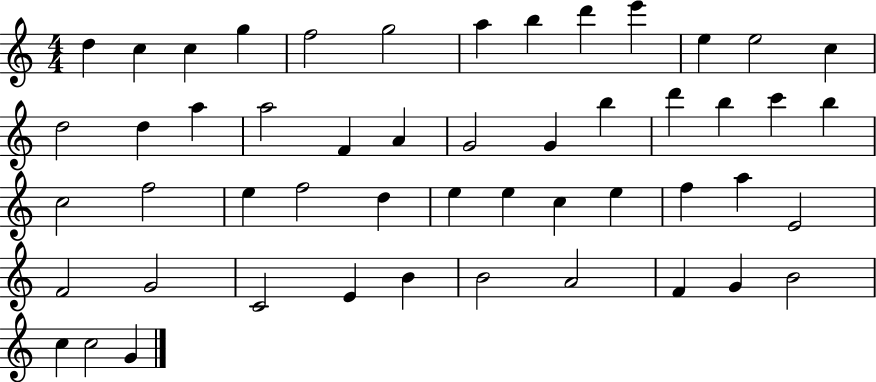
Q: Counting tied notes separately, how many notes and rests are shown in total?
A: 51